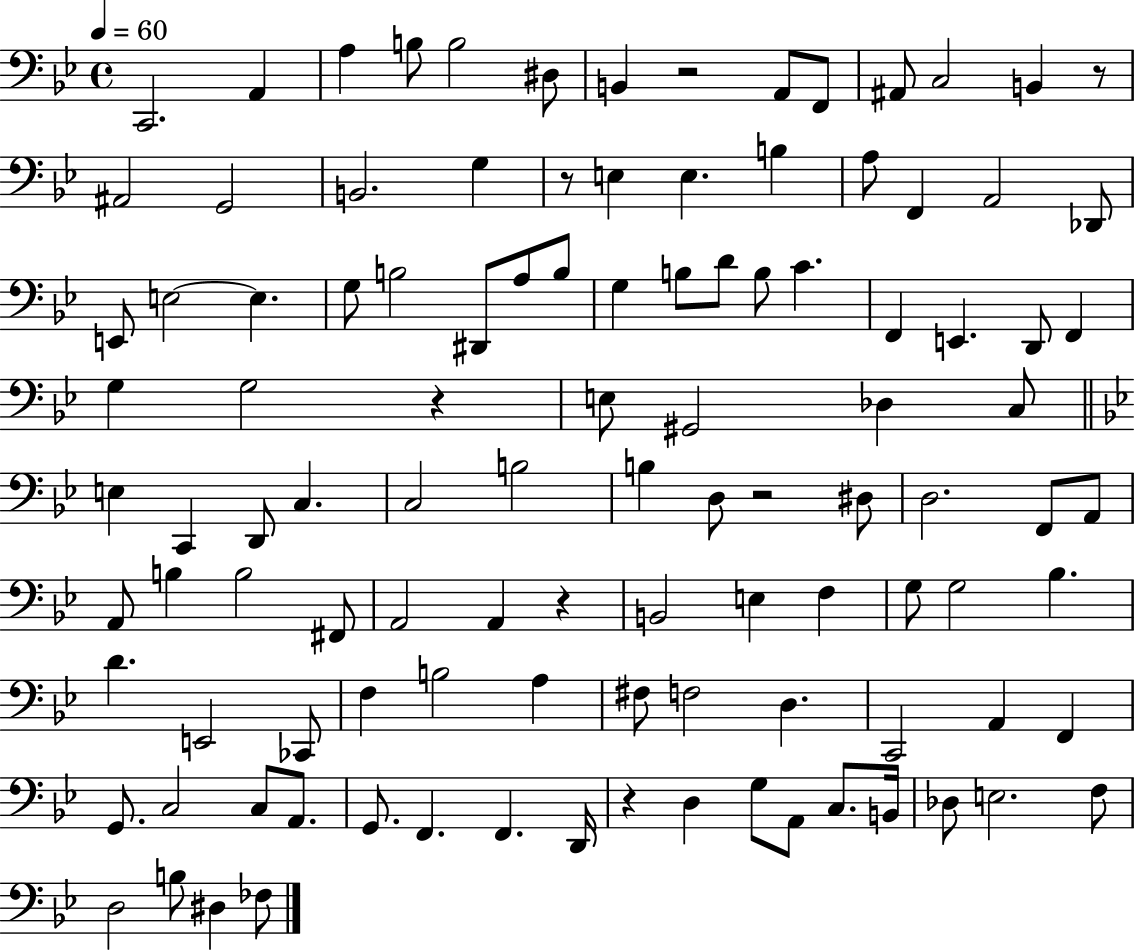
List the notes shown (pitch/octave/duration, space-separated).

C2/h. A2/q A3/q B3/e B3/h D#3/e B2/q R/h A2/e F2/e A#2/e C3/h B2/q R/e A#2/h G2/h B2/h. G3/q R/e E3/q E3/q. B3/q A3/e F2/q A2/h Db2/e E2/e E3/h E3/q. G3/e B3/h D#2/e A3/e B3/e G3/q B3/e D4/e B3/e C4/q. F2/q E2/q. D2/e F2/q G3/q G3/h R/q E3/e G#2/h Db3/q C3/e E3/q C2/q D2/e C3/q. C3/h B3/h B3/q D3/e R/h D#3/e D3/h. F2/e A2/e A2/e B3/q B3/h F#2/e A2/h A2/q R/q B2/h E3/q F3/q G3/e G3/h Bb3/q. D4/q. E2/h Cb2/e F3/q B3/h A3/q F#3/e F3/h D3/q. C2/h A2/q F2/q G2/e. C3/h C3/e A2/e. G2/e. F2/q. F2/q. D2/s R/q D3/q G3/e A2/e C3/e. B2/s Db3/e E3/h. F3/e D3/h B3/e D#3/q Fb3/e